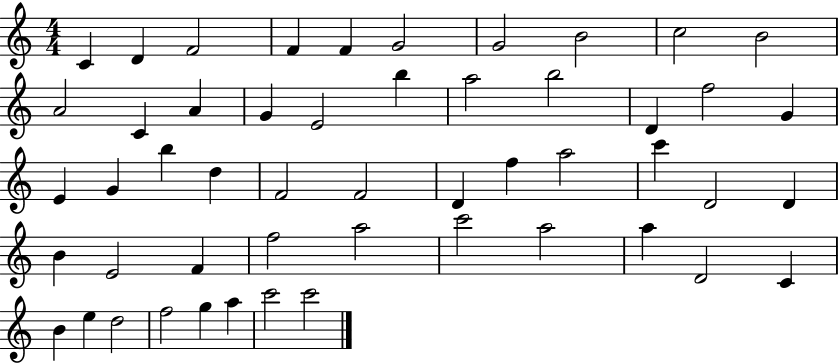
{
  \clef treble
  \numericTimeSignature
  \time 4/4
  \key c \major
  c'4 d'4 f'2 | f'4 f'4 g'2 | g'2 b'2 | c''2 b'2 | \break a'2 c'4 a'4 | g'4 e'2 b''4 | a''2 b''2 | d'4 f''2 g'4 | \break e'4 g'4 b''4 d''4 | f'2 f'2 | d'4 f''4 a''2 | c'''4 d'2 d'4 | \break b'4 e'2 f'4 | f''2 a''2 | c'''2 a''2 | a''4 d'2 c'4 | \break b'4 e''4 d''2 | f''2 g''4 a''4 | c'''2 c'''2 | \bar "|."
}